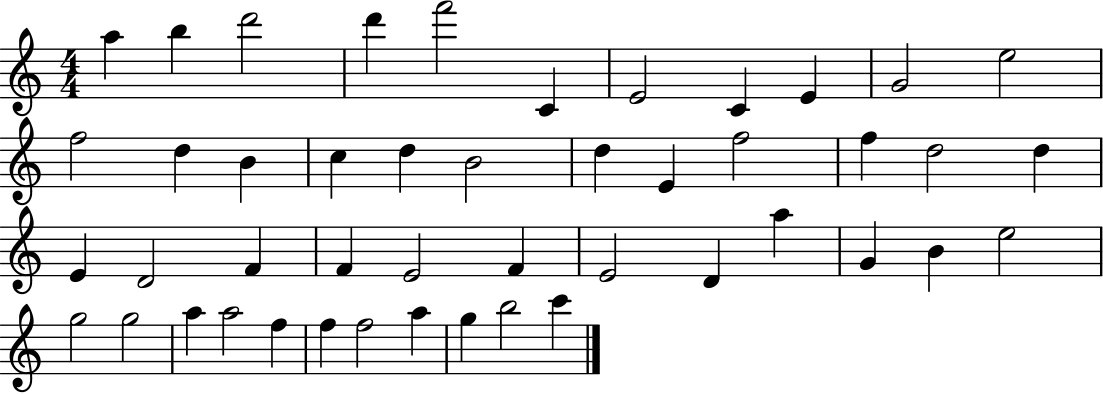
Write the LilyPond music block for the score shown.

{
  \clef treble
  \numericTimeSignature
  \time 4/4
  \key c \major
  a''4 b''4 d'''2 | d'''4 f'''2 c'4 | e'2 c'4 e'4 | g'2 e''2 | \break f''2 d''4 b'4 | c''4 d''4 b'2 | d''4 e'4 f''2 | f''4 d''2 d''4 | \break e'4 d'2 f'4 | f'4 e'2 f'4 | e'2 d'4 a''4 | g'4 b'4 e''2 | \break g''2 g''2 | a''4 a''2 f''4 | f''4 f''2 a''4 | g''4 b''2 c'''4 | \break \bar "|."
}